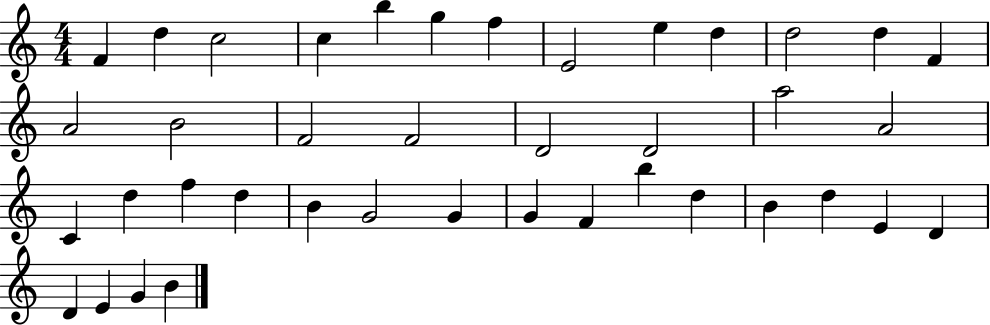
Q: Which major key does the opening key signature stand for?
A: C major